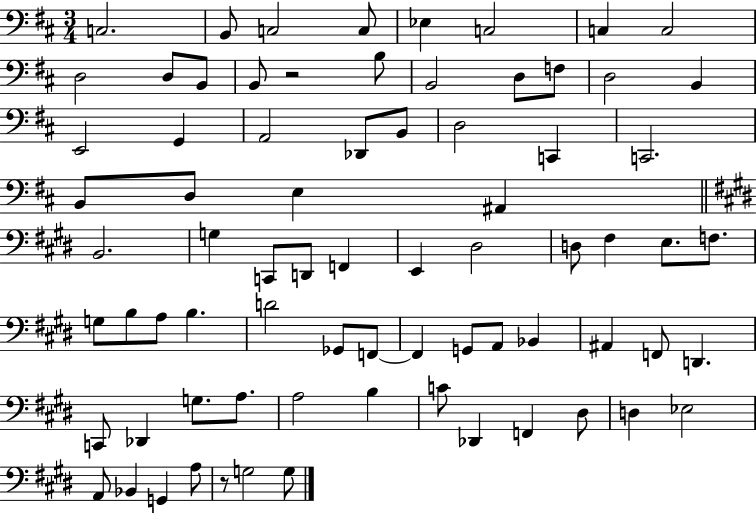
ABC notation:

X:1
T:
M:3/4
L:1/8
K:D clef=bass
=C,6 | B,, =C,4 =C, | _E,2 =C,4 | =C,2 =C,4 |
D,4 D, B,, | B,, z4 B, | B,,4 D, =F, | D,4 B,,2 |
E,,4 G,,2 | A,,4 _D,, B,, | D,4 =C,,2 | =C,,6 |
B,, D, E,2 ^A,,2 ||
K:E clef=bass
B,,6 | =G,2 =C,, =D,, =F,,2 | E,,2 D,4 | =D, F,2 E,3/2 =F,3/2 |
=G, B, A, B,3 | =D4 _G,, =F,,- | =F,,2 =G,, A,, _B,,2 | ^A,,2 =F,, =D,,3 |
=C,, _D,,2 =G,3/2 A,3/2 | A,4 B,2 | =C _D,,2 =F,,2 ^D, | =D,2 _E,4 |
A,, _B,,2 =G,,2 A, | z =G,4 =G, |]